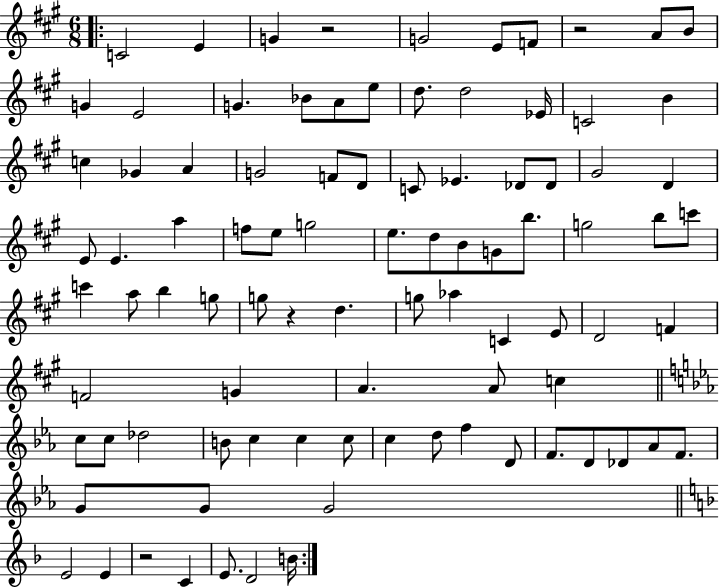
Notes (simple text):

C4/h E4/q G4/q R/h G4/h E4/e F4/e R/h A4/e B4/e G4/q E4/h G4/q. Bb4/e A4/e E5/e D5/e. D5/h Eb4/s C4/h B4/q C5/q Gb4/q A4/q G4/h F4/e D4/e C4/e Eb4/q. Db4/e Db4/e G#4/h D4/q E4/e E4/q. A5/q F5/e E5/e G5/h E5/e. D5/e B4/e G4/e B5/e. G5/h B5/e C6/e C6/q A5/e B5/q G5/e G5/e R/q D5/q. G5/e Ab5/q C4/q E4/e D4/h F4/q F4/h G4/q A4/q. A4/e C5/q C5/e C5/e Db5/h B4/e C5/q C5/q C5/e C5/q D5/e F5/q D4/e F4/e. D4/e Db4/e Ab4/e F4/e. G4/e G4/e G4/h E4/h E4/q R/h C4/q E4/e. D4/h B4/s